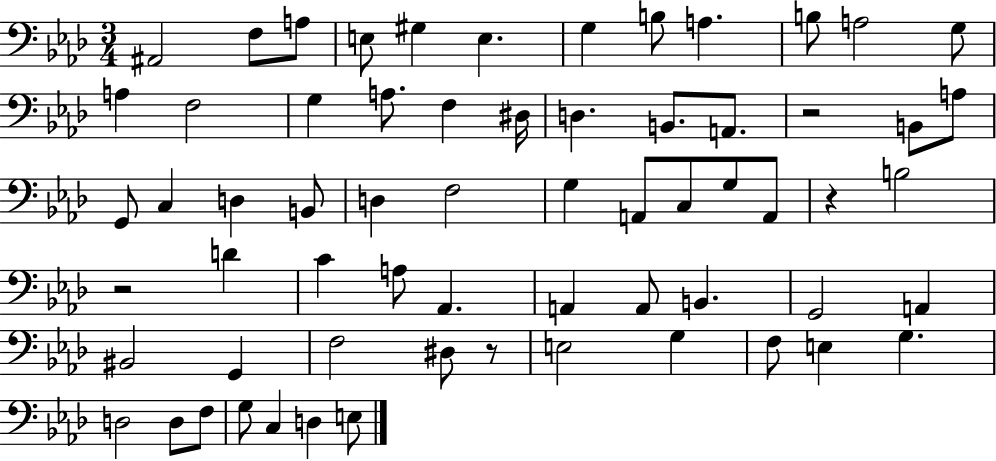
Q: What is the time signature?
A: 3/4